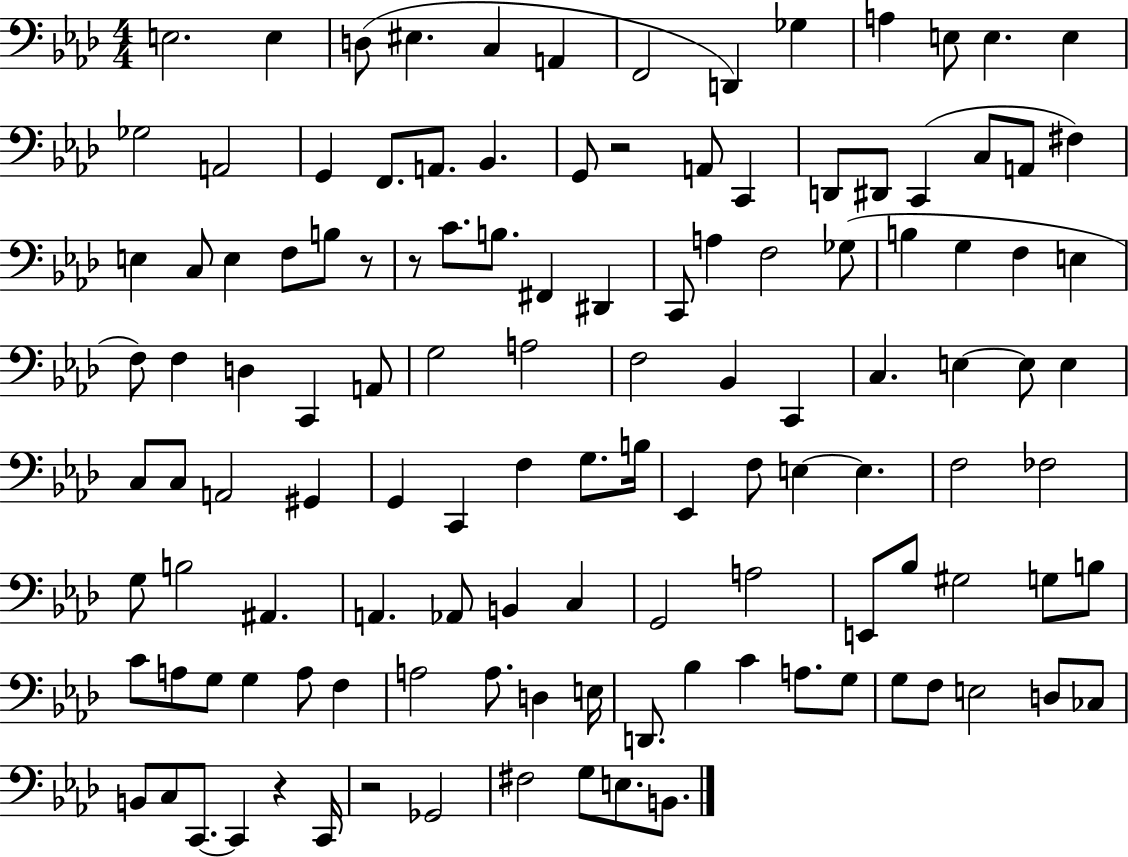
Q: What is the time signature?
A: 4/4